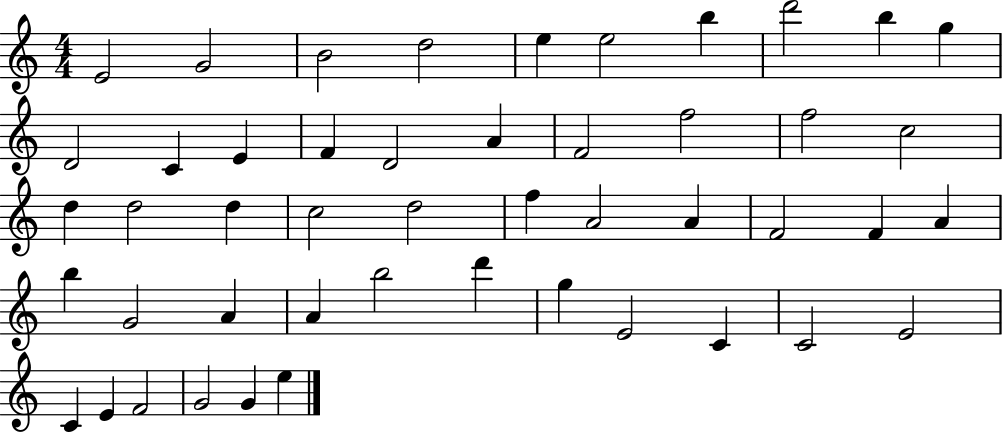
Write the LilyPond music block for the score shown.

{
  \clef treble
  \numericTimeSignature
  \time 4/4
  \key c \major
  e'2 g'2 | b'2 d''2 | e''4 e''2 b''4 | d'''2 b''4 g''4 | \break d'2 c'4 e'4 | f'4 d'2 a'4 | f'2 f''2 | f''2 c''2 | \break d''4 d''2 d''4 | c''2 d''2 | f''4 a'2 a'4 | f'2 f'4 a'4 | \break b''4 g'2 a'4 | a'4 b''2 d'''4 | g''4 e'2 c'4 | c'2 e'2 | \break c'4 e'4 f'2 | g'2 g'4 e''4 | \bar "|."
}